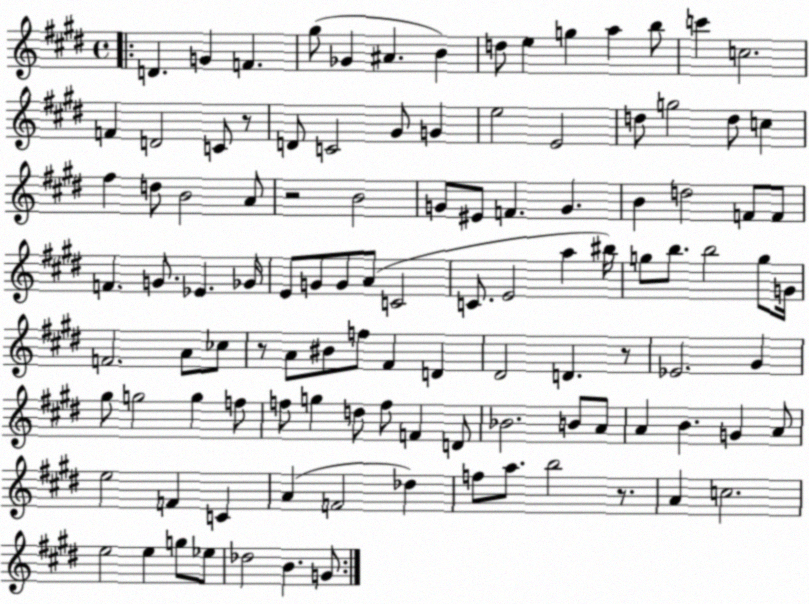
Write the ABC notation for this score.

X:1
T:
M:C
L:1/8
K:E
|: =D3 =G2 =F3 | (g _G2 ^A3 B2) | =d e2 =g2 a2 b | =c'2 =c6 |
=F2 =D4 =C z | =D =C4 G =G2 | e4 E4 | =d =g4 =d =c2 |
f2 =d B4 A | z4 B4 | =G ^E =F3 =G3 | B2 =d4 =F =F |
=F3 =G3/2 _E3 _G/2 | E =G =G (A =C4 | =C3/2 E4 a2 ^b/2) | =g b3/2 b4 =g =G/2 |
=F6 A _c | z A ^B =f ^F2 =D2 | D4 =D3 z | _E6 G2 |
g =g4 =g2 =f | =f =g2 =d =f =F2 =D | _B6 =B A | A2 B3 =G2 A |
e4 =F2 =C2 | (A2 =F4 _d2) | =f a3/2 b4 z3/2 | A2 =c6 |
e4 e2 =g _e | _d4 B3 =G :|